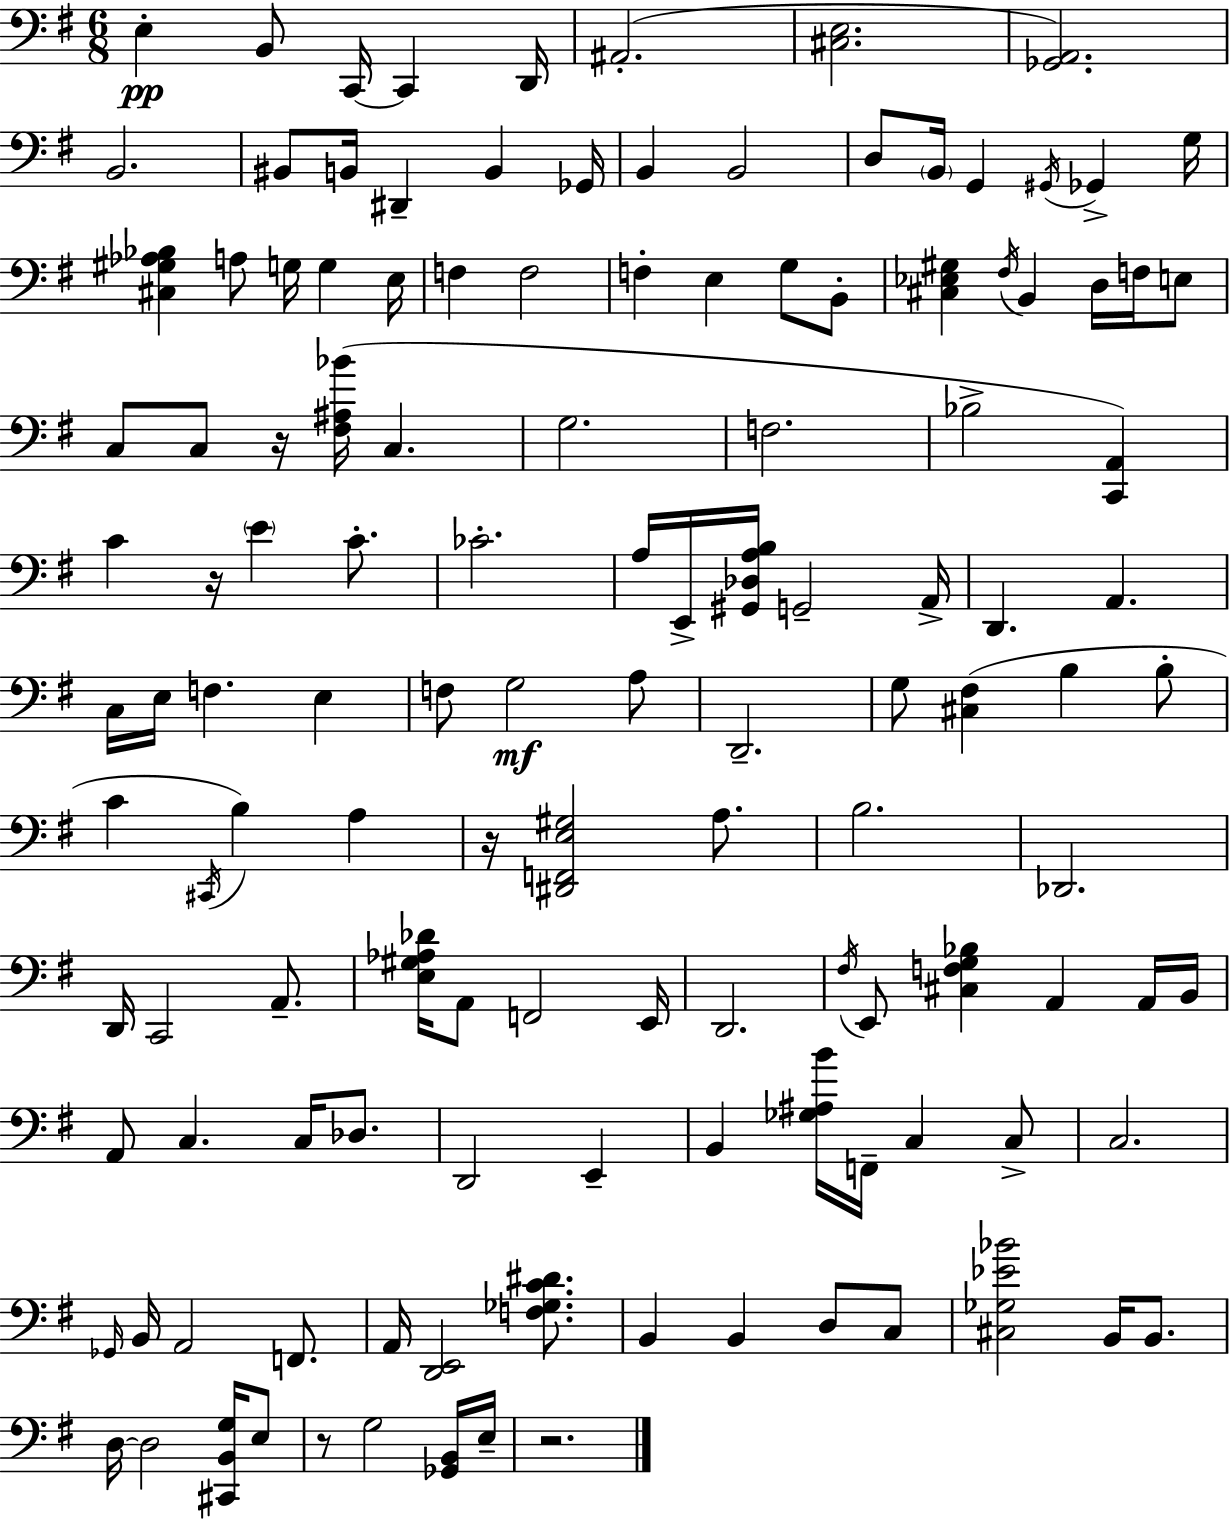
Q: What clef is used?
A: bass